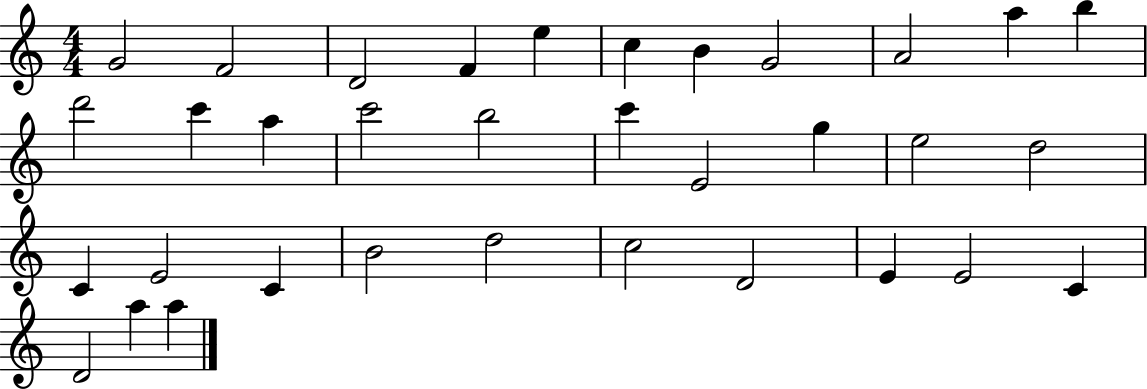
{
  \clef treble
  \numericTimeSignature
  \time 4/4
  \key c \major
  g'2 f'2 | d'2 f'4 e''4 | c''4 b'4 g'2 | a'2 a''4 b''4 | \break d'''2 c'''4 a''4 | c'''2 b''2 | c'''4 e'2 g''4 | e''2 d''2 | \break c'4 e'2 c'4 | b'2 d''2 | c''2 d'2 | e'4 e'2 c'4 | \break d'2 a''4 a''4 | \bar "|."
}